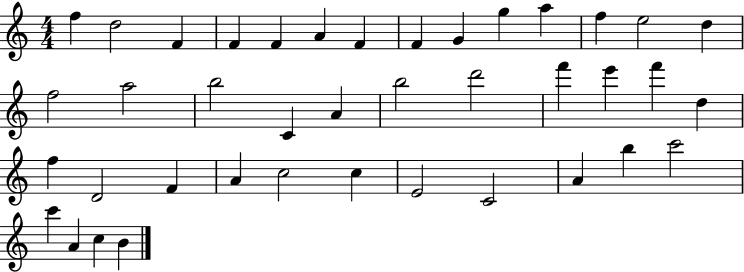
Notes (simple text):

F5/q D5/h F4/q F4/q F4/q A4/q F4/q F4/q G4/q G5/q A5/q F5/q E5/h D5/q F5/h A5/h B5/h C4/q A4/q B5/h D6/h F6/q E6/q F6/q D5/q F5/q D4/h F4/q A4/q C5/h C5/q E4/h C4/h A4/q B5/q C6/h C6/q A4/q C5/q B4/q